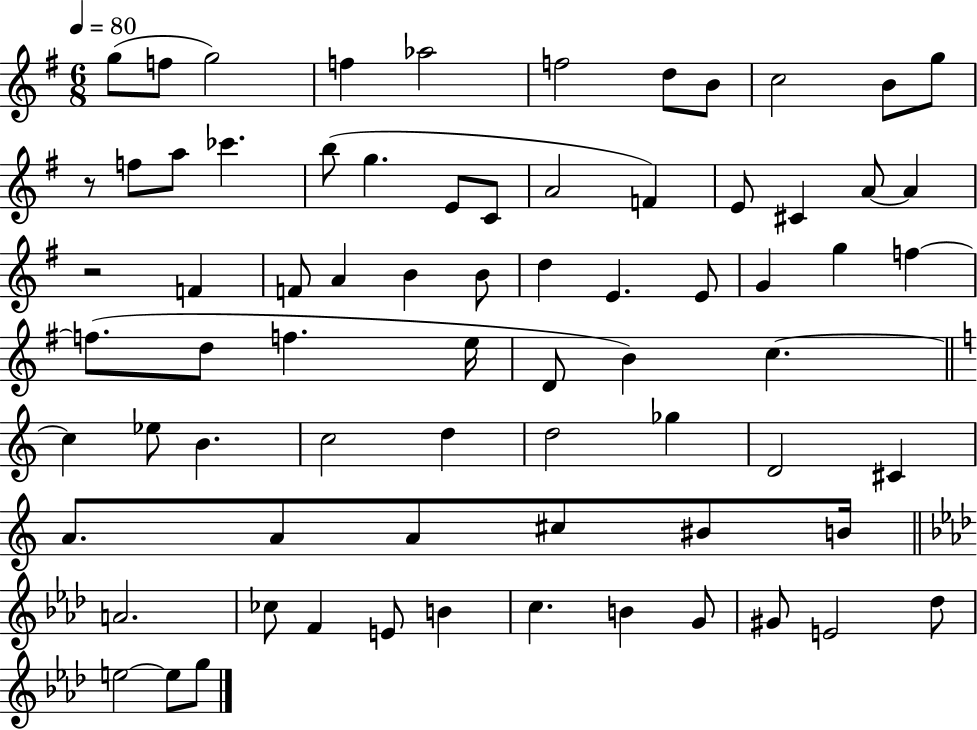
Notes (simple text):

G5/e F5/e G5/h F5/q Ab5/h F5/h D5/e B4/e C5/h B4/e G5/e R/e F5/e A5/e Cb6/q. B5/e G5/q. E4/e C4/e A4/h F4/q E4/e C#4/q A4/e A4/q R/h F4/q F4/e A4/q B4/q B4/e D5/q E4/q. E4/e G4/q G5/q F5/q F5/e. D5/e F5/q. E5/s D4/e B4/q C5/q. C5/q Eb5/e B4/q. C5/h D5/q D5/h Gb5/q D4/h C#4/q A4/e. A4/e A4/e C#5/e B#4/e B4/s A4/h. Cb5/e F4/q E4/e B4/q C5/q. B4/q G4/e G#4/e E4/h Db5/e E5/h E5/e G5/e